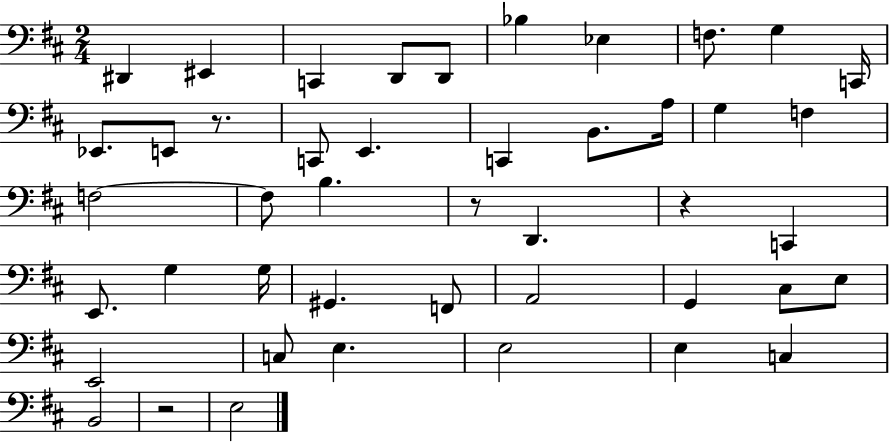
D#2/q E#2/q C2/q D2/e D2/e Bb3/q Eb3/q F3/e. G3/q C2/s Eb2/e. E2/e R/e. C2/e E2/q. C2/q B2/e. A3/s G3/q F3/q F3/h F3/e B3/q. R/e D2/q. R/q C2/q E2/e. G3/q G3/s G#2/q. F2/e A2/h G2/q C#3/e E3/e E2/h C3/e E3/q. E3/h E3/q C3/q B2/h R/h E3/h